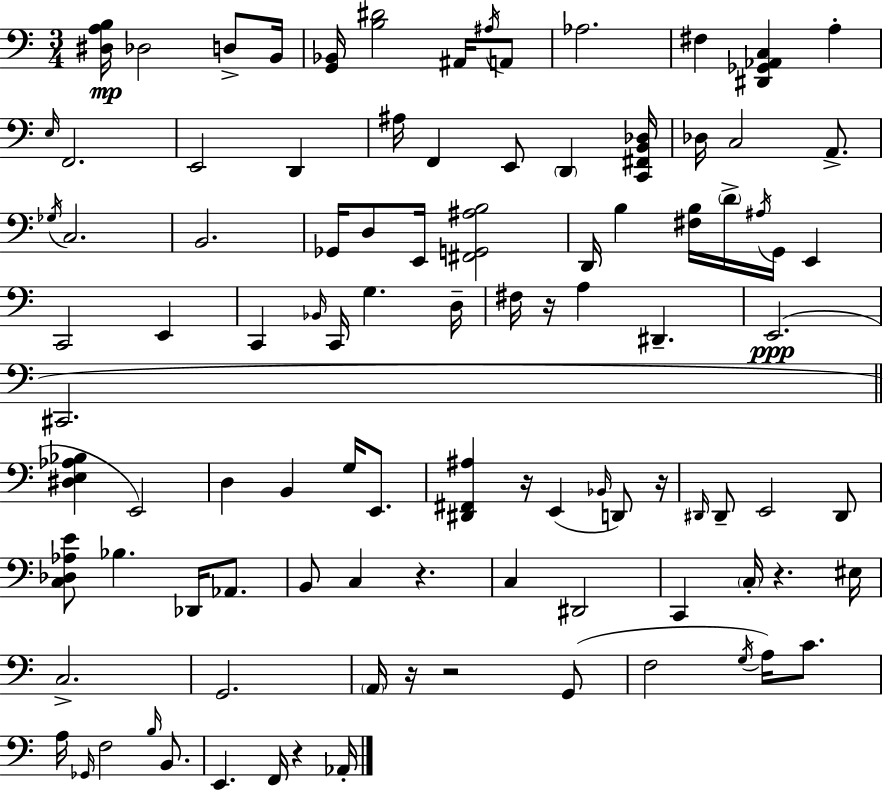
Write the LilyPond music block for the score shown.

{
  \clef bass
  \numericTimeSignature
  \time 3/4
  \key c \major
  <dis a b>16\mp des2 d8-> b,16 | <g, bes,>16 <b dis'>2 ais,16 \acciaccatura { ais16 } a,8 | aes2. | fis4 <dis, ges, aes, c>4 a4-. | \break \grace { e16 } f,2. | e,2 d,4 | ais16 f,4 e,8 \parenthesize d,4 <c, fis, b, des>16 | des16 c2 a,8.-> | \break \acciaccatura { ges16 } c2. | b,2. | ges,16 d8 e,16 <fis, g, ais b>2 | d,16 b4 <fis b>16 \parenthesize d'16-> \acciaccatura { ais16 } g,16 e,4 | \break c,2 e,4 | c,4 \grace { bes,16 } c,16 g4. d16-- | fis16 r16 a4 dis,4.-- | e,2.(\ppp | \break cis,2. | \bar "||" \break \key a \minor <dis e aes bes>4 e,2) | d4 b,4 g16 e,8. | <dis, fis, ais>4 r16 e,4( \grace { bes,16 } d,8) r16 | \grace { dis,16 } dis,8-- e,2 dis,8 | \break <c des aes e'>8 bes4. des,16 aes,8. | b,8 c4 r4. | c4 dis,2 | c,4 \parenthesize c16-. r4. eis16 | \break c2.-> | g,2. | \parenthesize a,16 r16 r2 g,8( | f2 \acciaccatura { g16 } a16) c'8. | \break a16 \grace { ges,16 } f2 \grace { b16 } b,8. | e,4. f,16 r4 aes,16-. | \bar "|."
}